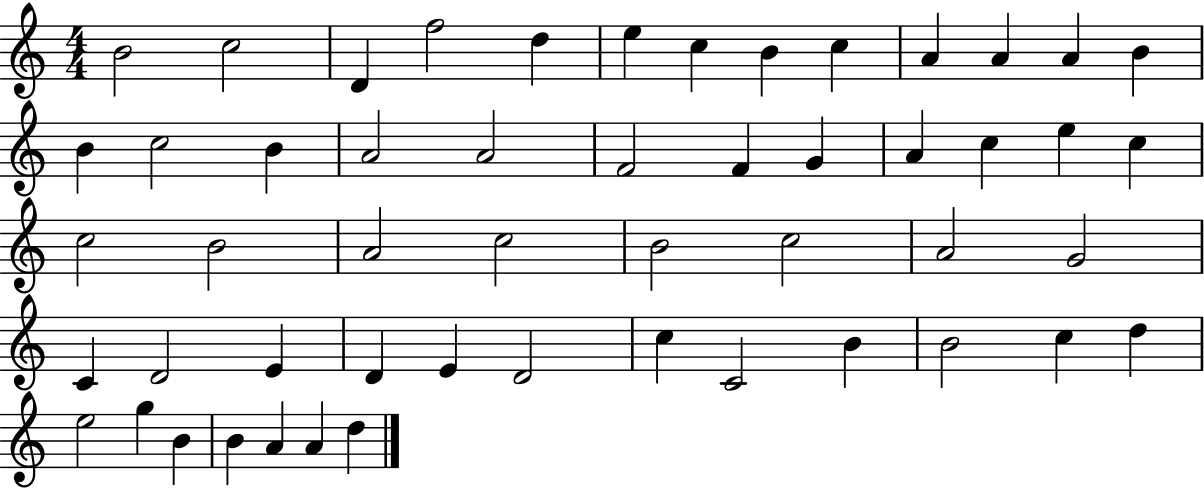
{
  \clef treble
  \numericTimeSignature
  \time 4/4
  \key c \major
  b'2 c''2 | d'4 f''2 d''4 | e''4 c''4 b'4 c''4 | a'4 a'4 a'4 b'4 | \break b'4 c''2 b'4 | a'2 a'2 | f'2 f'4 g'4 | a'4 c''4 e''4 c''4 | \break c''2 b'2 | a'2 c''2 | b'2 c''2 | a'2 g'2 | \break c'4 d'2 e'4 | d'4 e'4 d'2 | c''4 c'2 b'4 | b'2 c''4 d''4 | \break e''2 g''4 b'4 | b'4 a'4 a'4 d''4 | \bar "|."
}